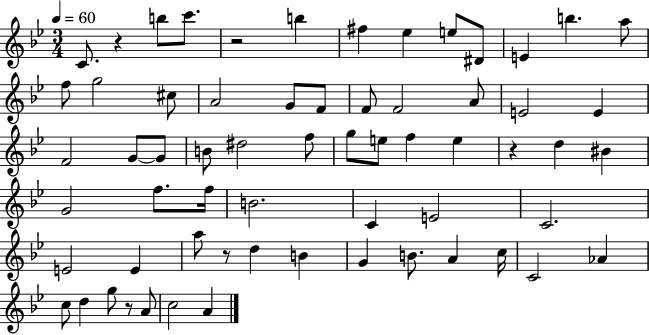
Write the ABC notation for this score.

X:1
T:
M:3/4
L:1/8
Q:1/4=60
K:Bb
C3/2 z2 =b c'3/2 | z4 =b2 | ^f2 e2 =e ^D | =E2 =b3 a |
f g4 ^c | A4 G F | F F4 A | =E4 =E2 |
F4 G- G | =B ^d4 f | g =e f2 =e2 | z2 d2 ^B2 |
G4 f3/2 f/2 | =B6 | C2 =E4 | C6 |
=E4 =E2 | a z d2 =B2 | G2 =B3/2 A2 c/2 | C4 _A2 |
c d2 g z A | c4 A2 |]